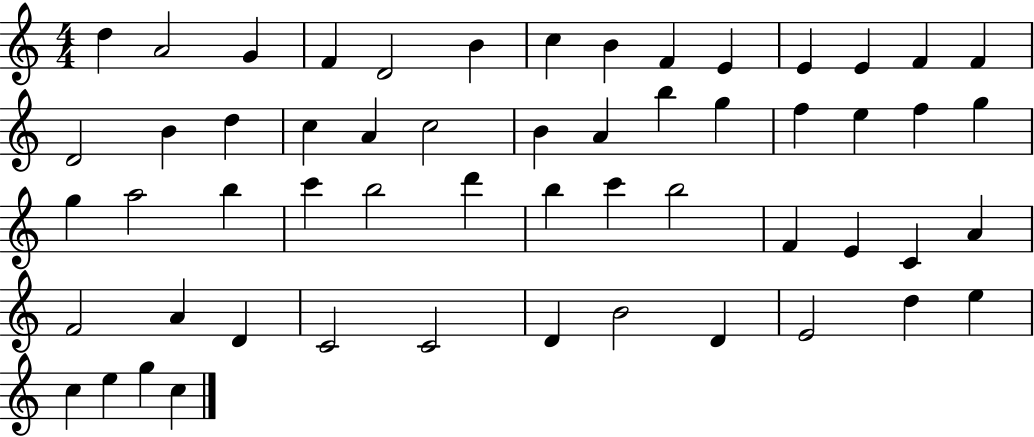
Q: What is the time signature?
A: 4/4